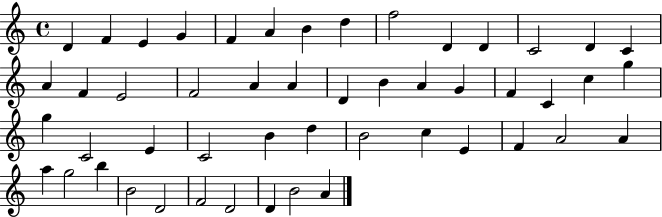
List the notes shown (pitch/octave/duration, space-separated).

D4/q F4/q E4/q G4/q F4/q A4/q B4/q D5/q F5/h D4/q D4/q C4/h D4/q C4/q A4/q F4/q E4/h F4/h A4/q A4/q D4/q B4/q A4/q G4/q F4/q C4/q C5/q G5/q G5/q C4/h E4/q C4/h B4/q D5/q B4/h C5/q E4/q F4/q A4/h A4/q A5/q G5/h B5/q B4/h D4/h F4/h D4/h D4/q B4/h A4/q